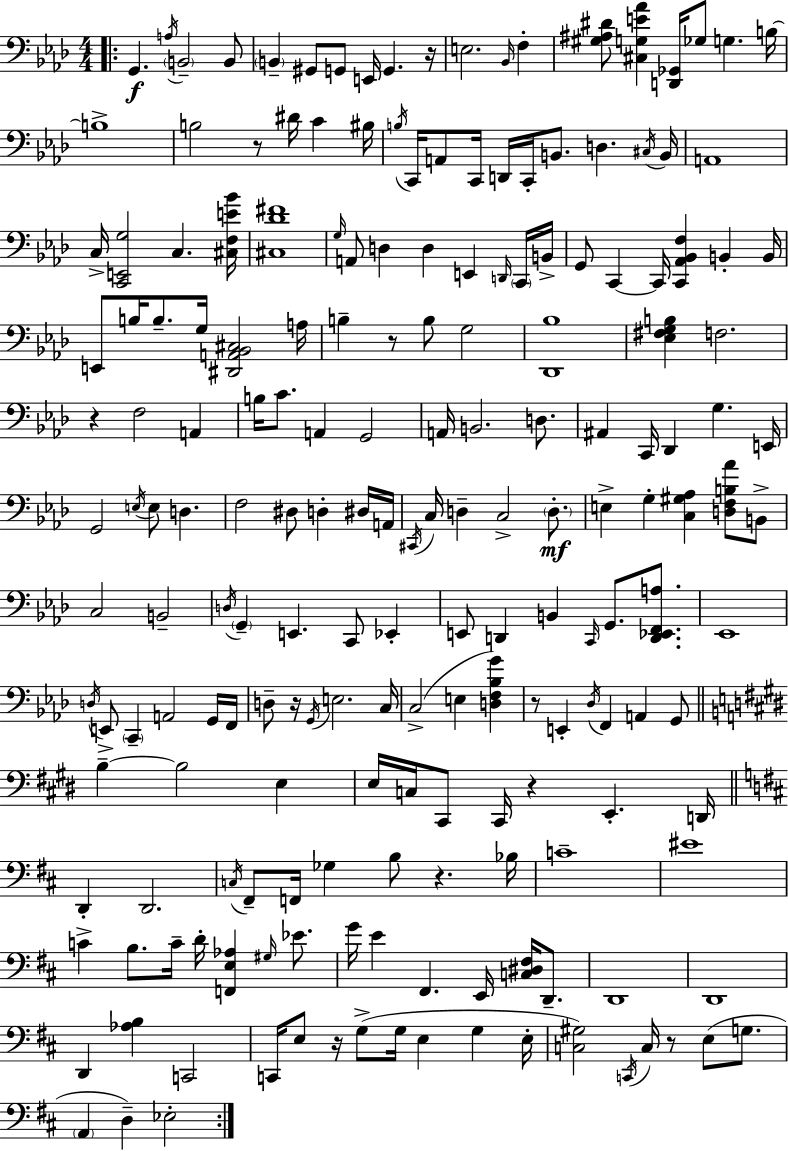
X:1
T:
M:4/4
L:1/8
K:Fm clef=bass
|: !f!G,,3 {/=A,/2} !tenuto!=B,,4 =B,, | !tenuto!=B,,2 ^G,, =G,, =E,,/2 =G,,3 z/2 | =E,6 {B,,/2} .F,2 | [^G,^A,^D] [^C,=G,=E_A]2 [=D,,_G,,]/2 _G, =G,3 =B,/2- |
!accent!=B,8 | =B,4 z ^D/2 C2 ^B,/2 | {/=B,/2} C,,/2 =A,, C,,/2 =D,,/2 .C,,/2 =B,,3/2 =D,3 {/^C,/2} =B,,/2 | =A,,8 |
!accent!C,/2 [C,,=E,,G,]4 C,3 [^C,F,=EB]/2 | [^C,D^F]8 | {G,/2} =A,, =D,2 =D,2 =E,,2 {=D,,/2} C,,/2 !accent!=B,,/2 | G,, C,,2- C,,/2 [C,,A,,B,,F,]2 .=B,,2 =B,,/2 |
=E,, =B,/2 !tenuto!=B,3/2 G,/2 [^D,,=A,,_B,,^C,]4 =A,/2 | !tenuto!=B,2 z =B, G,4 | [D,,B,]8 | [E,^F,G,=B,]2 =F,6 |
z2 F,4 =A,,2 | =B,/2 C3/2 =A,,2 G,,4 | =A,,/2 =B,,6 =D,3/2 | ^A,,2 C,,/2 D,,2 G,3 =E,,/2 |
G,,4 {/=E,/2} =E, =D,3 | F,4 ^D, .=D,2 ^D,/2 =A,,/2 | {/^C,,/2} =C,/2 !tenuto!=D,2 !accent!=C,4 !mf!.=D,3/2 | !accent!=E,2 .G,2 [C,^G,A,]2 [=D,F,=B,A] !accent!=B,, |
C,4 !tenuto!=B,,4 | {/=D,/2} !tenuto!G,,2 =E,,3 C,, ._E,,2 | =E,, =D,,2 =B,,2 {C,,/2} G,,3/2 [=D,,_E,,F,,=A,]3/2 | E,,8 |
{/=D,/2} !accent!=E,, !tenuto!C,,2 =A,,4 G,,/2 F,,/2 | !tenuto!=D, z/2 {/G,,/2} =E,6 C,/2 | (!accent!C,4 =E,2 [=D,F,B,G]2) | z .=E,,2 {/D,/2} F,,2 =A,,2 G,, ||
K:E clef=bass
!tenuto!B,2- B,4 E,2 | E,/2 =C,/2 ^C,, ^C,,/2 z2 .E,,3 =D,,/2 ||
K:D clef=bass
.D,,2 D,,6 | {/=C,/2} !tenuto!F,, =F,,/2 _G,2 B, z3 _B,/2 | !tenuto!=C8 | ^E8 |
!accent!=C2 B,3/2 !tenuto!=C/2 .D/2 [=F,,E,_A,]2 {^G,/2} _E3/2 | G/2 E2 F,,3 E,,/2 [=C,^D,F,]/2 !tenuto!=D,,3/2 | D,,8 | D,,8 |
D,,2 [_A,B,]2 =C,,4 | =C,,/2 E, z/2 (!accent!G, G,/2 E,2 G,2 .E,/2 | [=C,^G,]4) {/=C,,/2} =C,/2 z (E, =G,3/2 | A,,2 !tenuto!D,2) ._E,4 :|